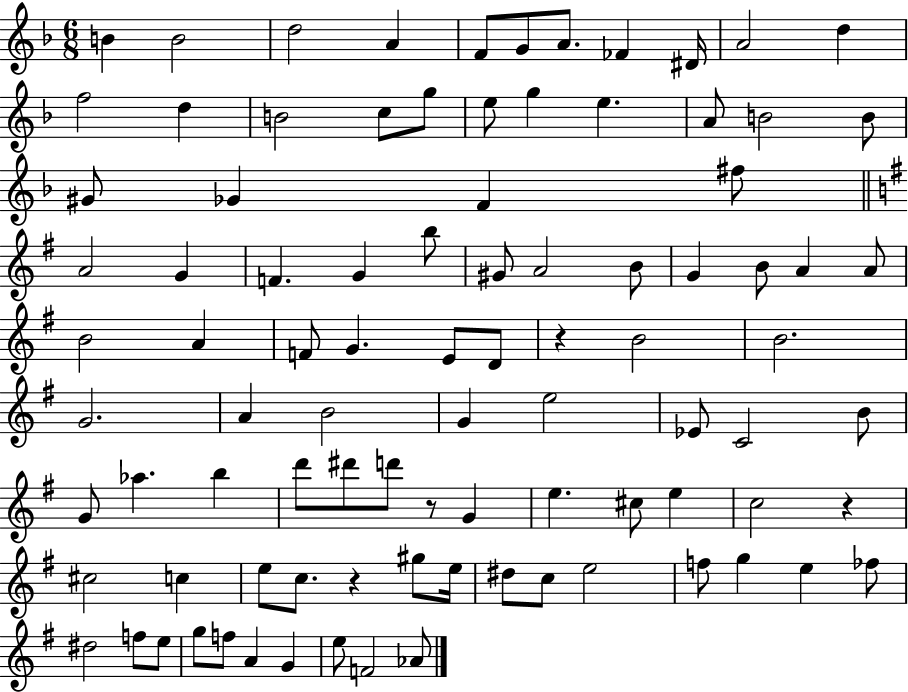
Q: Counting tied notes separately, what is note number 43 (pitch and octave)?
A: E4